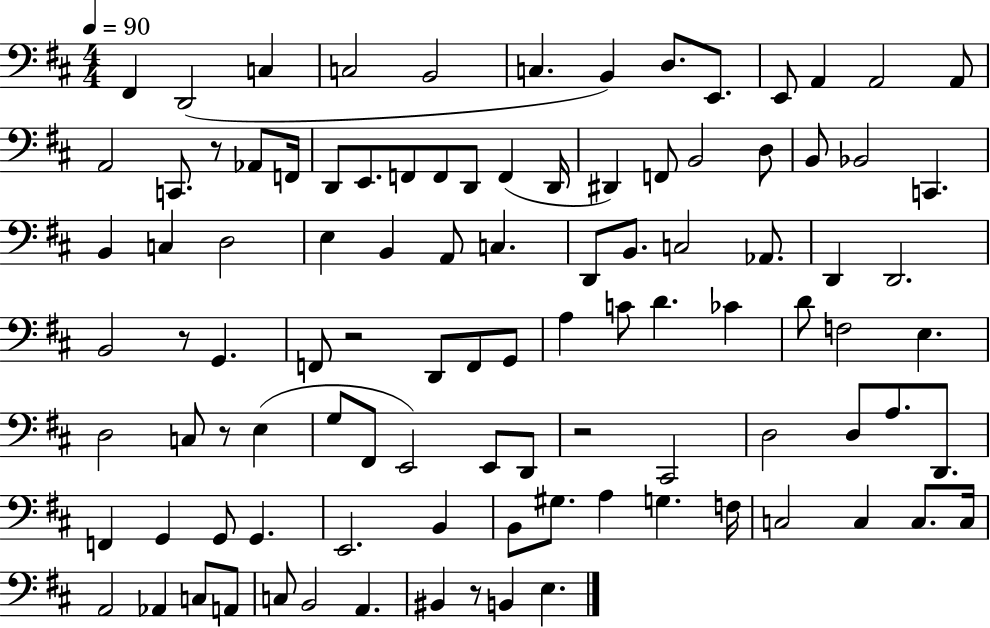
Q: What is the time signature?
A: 4/4